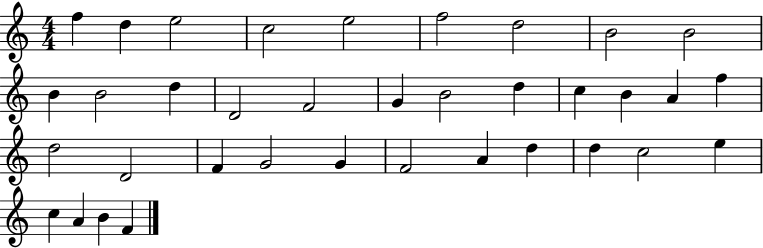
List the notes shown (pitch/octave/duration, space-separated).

F5/q D5/q E5/h C5/h E5/h F5/h D5/h B4/h B4/h B4/q B4/h D5/q D4/h F4/h G4/q B4/h D5/q C5/q B4/q A4/q F5/q D5/h D4/h F4/q G4/h G4/q F4/h A4/q D5/q D5/q C5/h E5/q C5/q A4/q B4/q F4/q